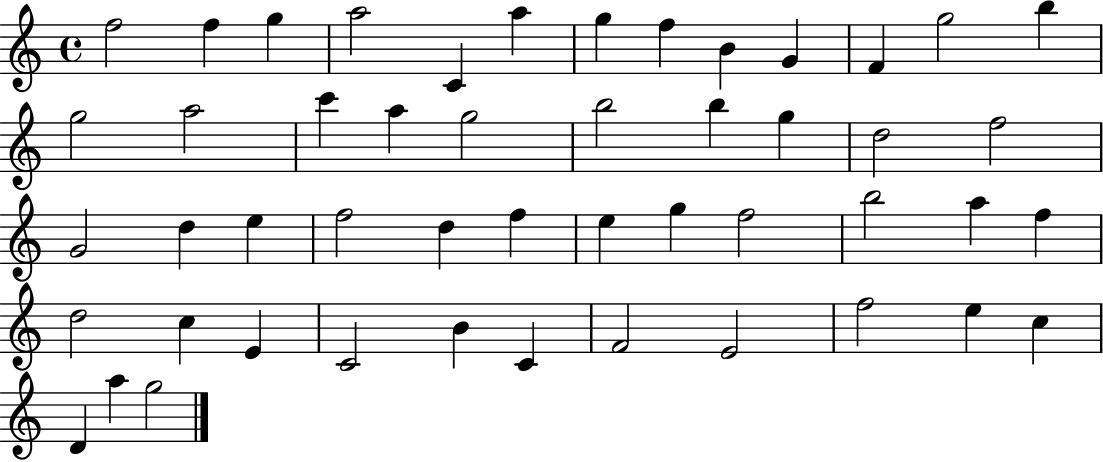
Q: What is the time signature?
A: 4/4